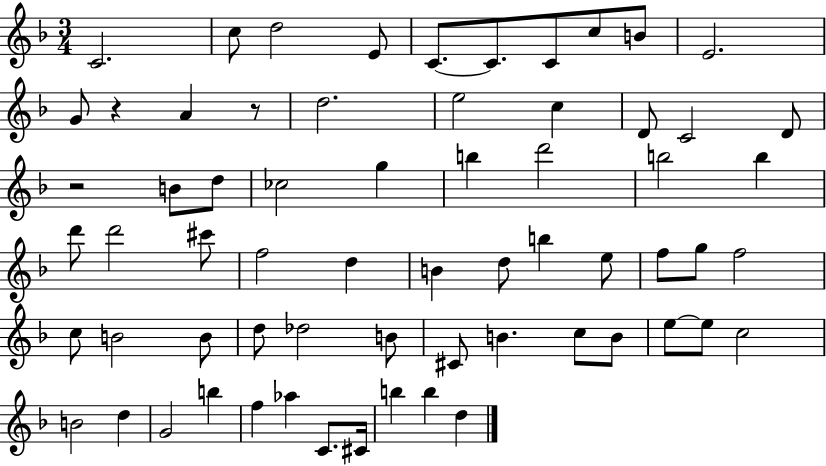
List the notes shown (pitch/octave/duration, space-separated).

C4/h. C5/e D5/h E4/e C4/e. C4/e. C4/e C5/e B4/e E4/h. G4/e R/q A4/q R/e D5/h. E5/h C5/q D4/e C4/h D4/e R/h B4/e D5/e Cb5/h G5/q B5/q D6/h B5/h B5/q D6/e D6/h C#6/e F5/h D5/q B4/q D5/e B5/q E5/e F5/e G5/e F5/h C5/e B4/h B4/e D5/e Db5/h B4/e C#4/e B4/q. C5/e B4/e E5/e E5/e C5/h B4/h D5/q G4/h B5/q F5/q Ab5/q C4/e. C#4/s B5/q B5/q D5/q